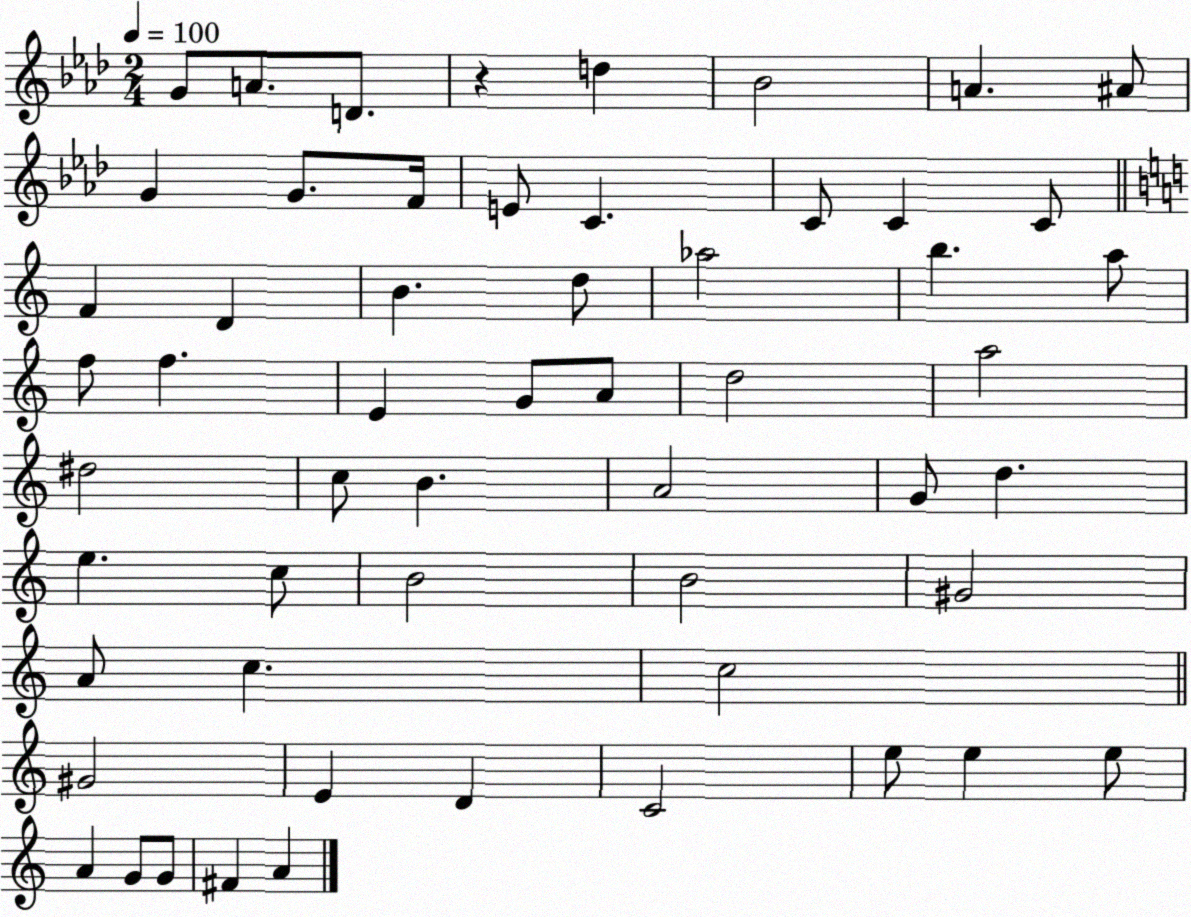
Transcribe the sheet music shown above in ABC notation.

X:1
T:
M:2/4
L:1/8
Q:1/4=100
K:Ab
G =A3/2 =D3/2 | z2 =d2 | B4 | =A3 ^A |
G2 G3/2 F/2 | =E C3 | C C2 C ||
K:C
F2 D2 | B3 d | _a4 | b3 a |
f f3 | E2 G A | d4 | a4 |
^d4 | c B3 | A4 | G d3 |
e3 c | B4 | B4 | ^G4 |
A c3 | c4 ||
K:Am
^G4 | E2 D2 | C4 | e e2 e |
A2 G G | ^F2 A2 |]